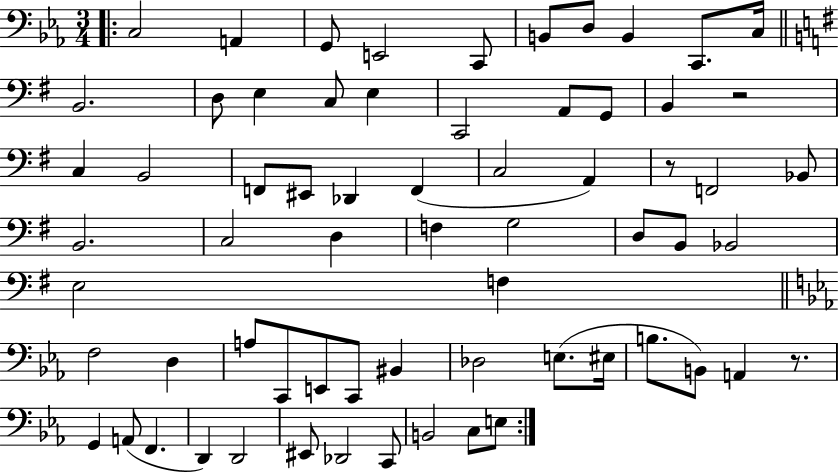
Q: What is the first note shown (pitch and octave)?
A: C3